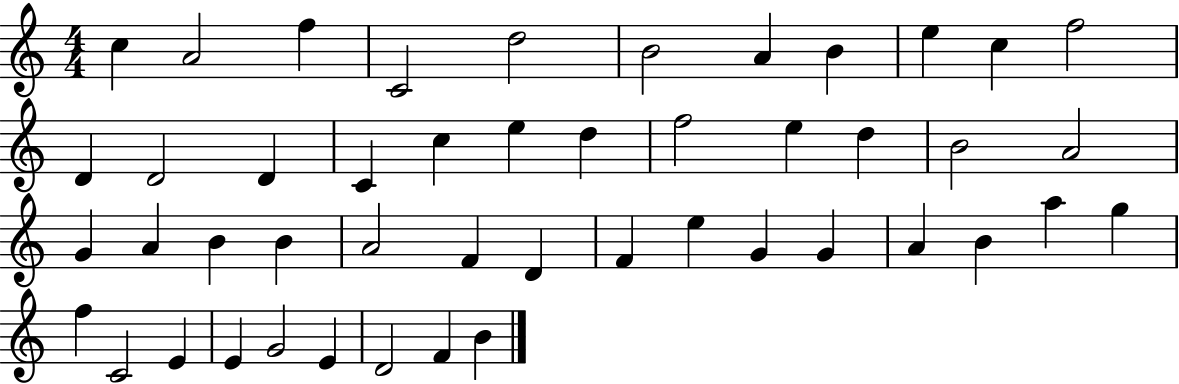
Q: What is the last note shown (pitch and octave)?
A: B4